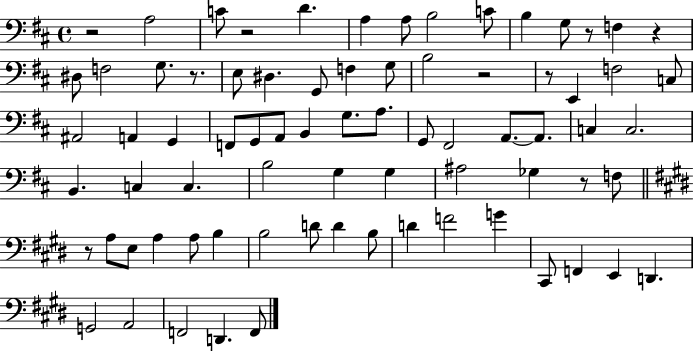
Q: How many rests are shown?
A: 9